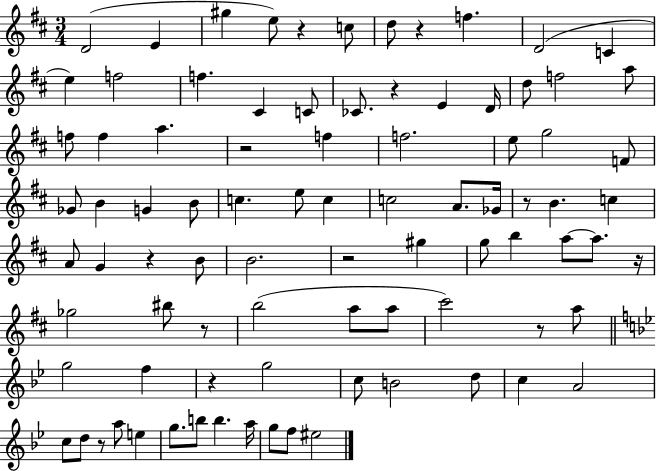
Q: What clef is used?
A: treble